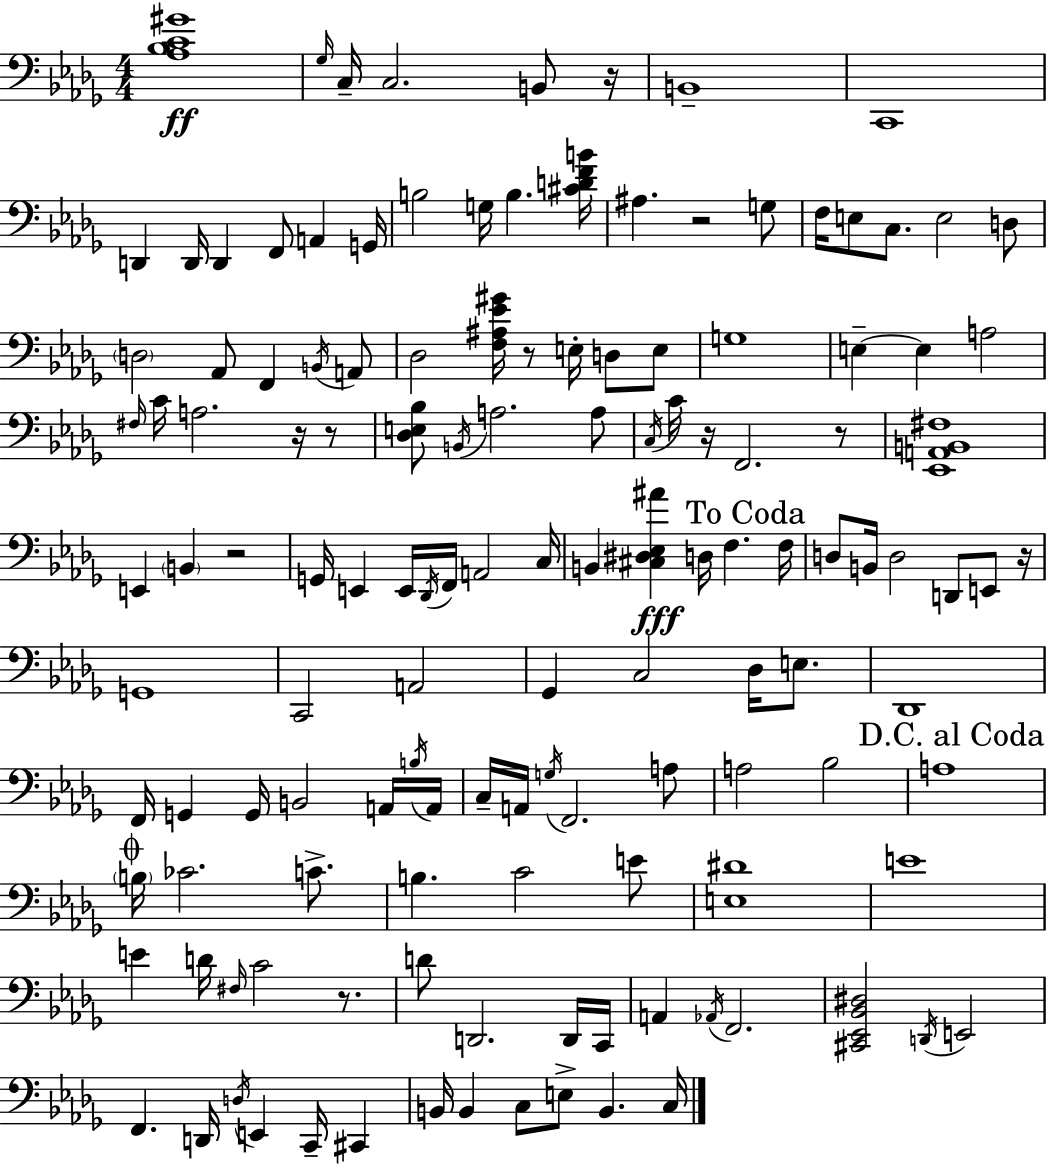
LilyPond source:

{
  \clef bass
  \numericTimeSignature
  \time 4/4
  \key bes \minor
  <aes bes c' gis'>1\ff | \grace { ges16 } c16-- c2. b,8 r16 | b,1-- | c,1 | \break d,4 d,16 d,4 f,8 a,4 g,16 | b2 g16 b4. <cis' d' f' b'>16 | ais4. r2 g8 | f16 e8 c8. e2 d8 | \break \parenthesize d2 aes,8 f,4 \acciaccatura { b,16 } a,8 | des2 <f ais ees' gis'>16 r8 e16-. d8 e8 | g1 | e4--~ e4 a2 | \break \grace { fis16 } c'16 a2. r16 r8 | <des e bes>8 \acciaccatura { b,16 } a2. a8 | \acciaccatura { c16 } c'16 r16 f,2. r8 | <ees, a, b, fis>1 | \break e,4 \parenthesize b,4 r2 | g,16 e,4 e,16 \acciaccatura { des,16 } f,16 a,2 c16 | b,4 <cis dis ees ais'>4\fff d16 f4. f16 | \once \override Score.RehearsalMark.break-visibility = #begin-of-line-invisible \once \override Score.RehearsalMark.self-alignment-X = #RIGHT \mark "To Coda" d8 b,16 d2 d,8 e,8 r16 | \break g,1 | c,2 a,2 | ges,4 c2 des16 e8. | des,1 | \break f,16 g,4 g,16 b,2 a,16 \acciaccatura { b16 } a,16 | c16-- a,16 \acciaccatura { g16 } f,2. a8 | a2 bes2 | a1 | \break \once \override Score.RehearsalMark.break-visibility = #begin-of-line-invisible \once \override Score.RehearsalMark.self-alignment-X = #RIGHT \mark "D.C. al Coda" <>^\markup { \musicglyph "scripts.coda" } \parenthesize b16 ces'2. c'8.-> | b4. c'2 e'8 | <e dis'>1 | e'1 | \break e'4 d'16 \grace { fis16 } c'2 r8. | d'8 d,2. d,16 c,16 | a,4 \acciaccatura { aes,16 } f,2. | <cis, ees, bes, dis>2 \acciaccatura { d,16 } e,2 | \break f,4. d,16 \acciaccatura { d16 } e,4 c,16-- cis,4 | b,16 b,4 c8 e8-> b,4. c16 | \bar "|."
}